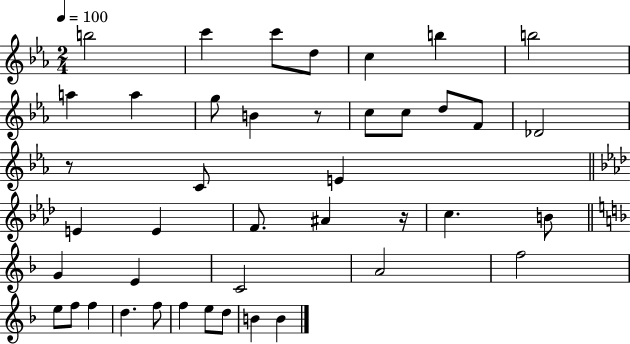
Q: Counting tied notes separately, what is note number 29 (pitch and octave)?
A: F5